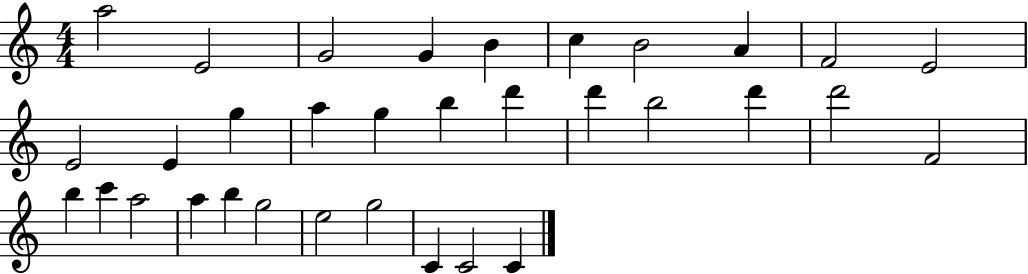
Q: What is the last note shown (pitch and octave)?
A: C4